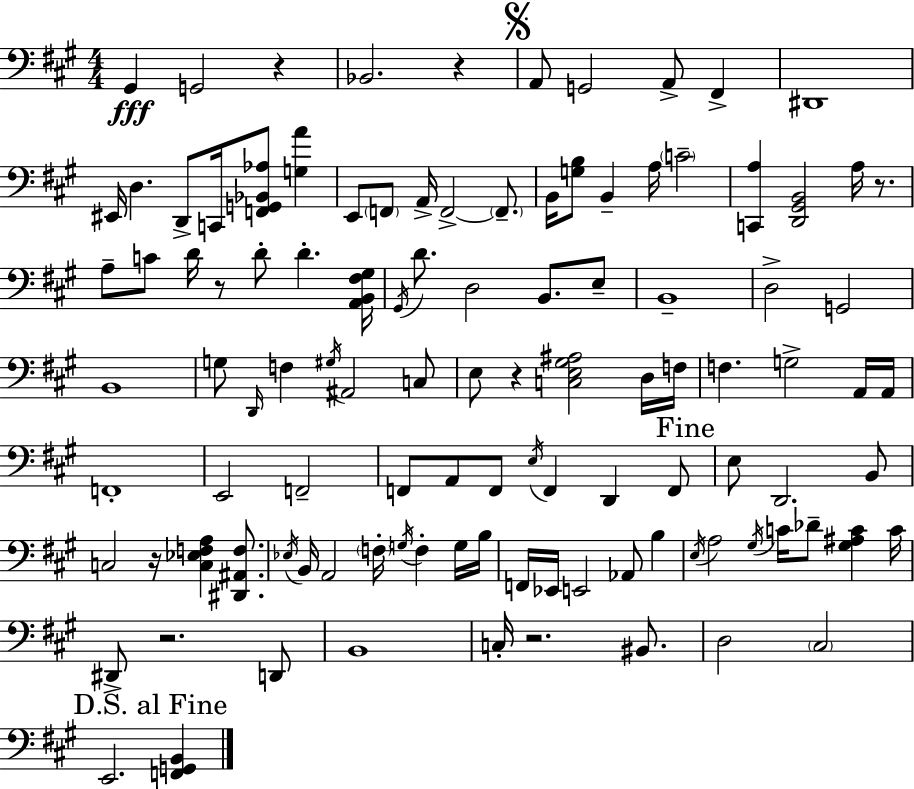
X:1
T:
M:4/4
L:1/8
K:A clef=bass
!fff!G,,2 =G,,4 z2 | _B,,6 z2 !segno!| A,, =G,,4 !accent!A,, !accent!F,,2 | ^D,,8 |
^E,,/2 D,3 !accent!D,, =C,,/2 [=F,,=G,,_B,,_A,] [=G,=A]2 | E,, =F,, !accent!A,,/2 !accent!=F,,4- !tenuto!=F,,3/2 | B,,/2 [=G,B,] !tenuto!B,,2 A,/2 !tenuto!=C4 | [=C,,A,]2 [D,,G,,B,,]4 A,/2 z3/2 |
!tenuto!A, =C D/2 z .D .D3 [A,,B,,F,G,]/2 | {/G,,/2} D3/2 D,4 B,,3/2 !tenuto!E, | !tenuto!B,,8 | !accent!D,4 =G,,4 |
B,,8 | =G, {D,,/2} =F,2 {/^G,/2} ^A,,4 =C, | E, z2 [=C,E,G,^A,]4 D,/2 =F,/2 | =F,3 !accent!=G,4 A,,/2 A,,/2 |
.=F,,8 | E,,4 !tenuto!=F,,4 | =F,, A,, =F,, {/E,/2} =F,,2 D,,2 =F,, "^Fine"| E, D,,6 B,, |
=C,4 z/2 [=C,_E,=F,A,]2 [^D,,^A,,=F,]3/2 | {/_E,/2} B,,/2 A,,4 .=F,/2 {/=G,/2} .=F,2 =G,/2 B,/2 | =F,,/2 _E,,/2 =E,,4 _A,, B,2 | {/E,/2} A,4 {/G,/2} =C/2 !tenuto!_D [G,^A,=C]2 =C/2 |
!accent!^D,, z6 =D,, | B,,8 | .=C,/2 z6 ^B,,3/2 | D,4 C,4 |
E,,6 [=F,,=G,,B,,]2 "^D.S. al Fine"|]